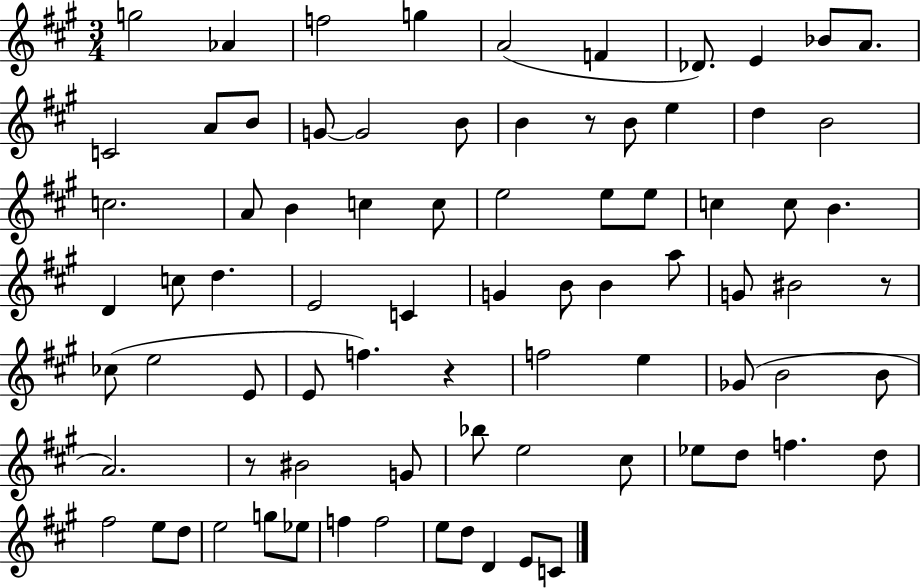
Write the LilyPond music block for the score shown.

{
  \clef treble
  \numericTimeSignature
  \time 3/4
  \key a \major
  g''2 aes'4 | f''2 g''4 | a'2( f'4 | des'8.) e'4 bes'8 a'8. | \break c'2 a'8 b'8 | g'8~ g'2 b'8 | b'4 r8 b'8 e''4 | d''4 b'2 | \break c''2. | a'8 b'4 c''4 c''8 | e''2 e''8 e''8 | c''4 c''8 b'4. | \break d'4 c''8 d''4. | e'2 c'4 | g'4 b'8 b'4 a''8 | g'8 bis'2 r8 | \break ces''8( e''2 e'8 | e'8 f''4.) r4 | f''2 e''4 | ges'8( b'2 b'8 | \break a'2.) | r8 bis'2 g'8 | bes''8 e''2 cis''8 | ees''8 d''8 f''4. d''8 | \break fis''2 e''8 d''8 | e''2 g''8 ees''8 | f''4 f''2 | e''8 d''8 d'4 e'8 c'8 | \break \bar "|."
}